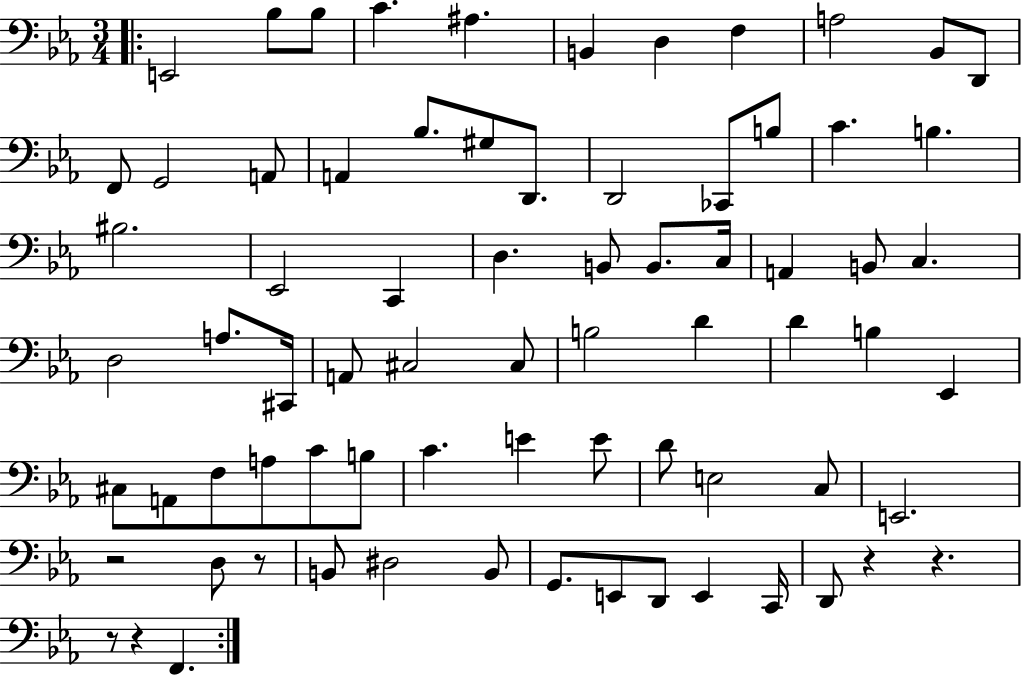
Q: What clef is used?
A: bass